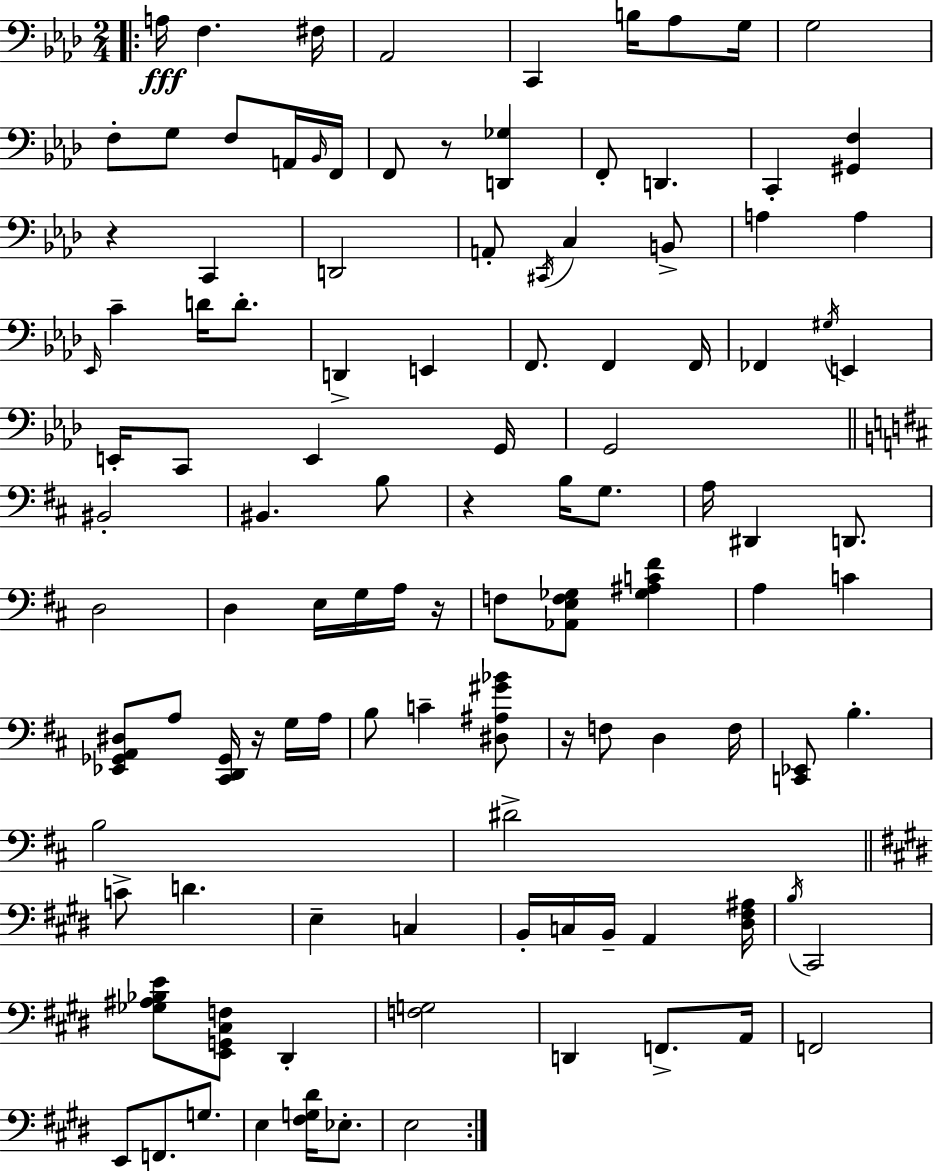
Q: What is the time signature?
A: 2/4